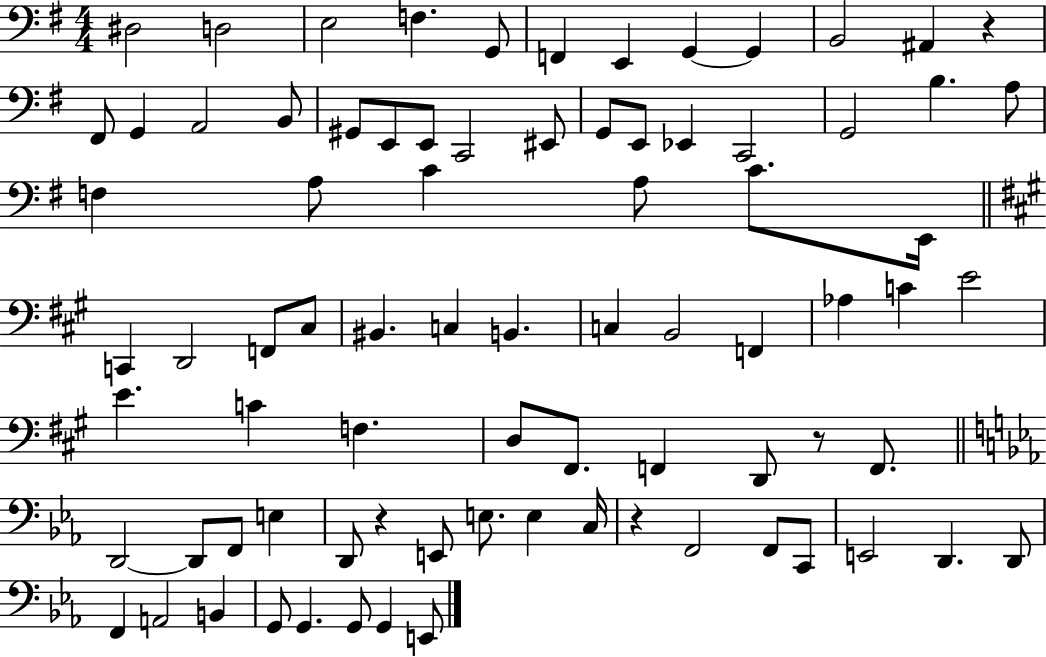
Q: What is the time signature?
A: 4/4